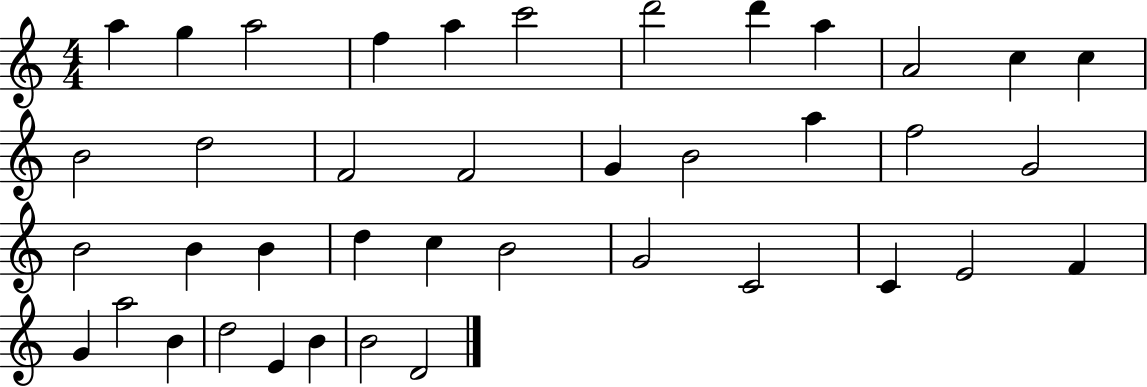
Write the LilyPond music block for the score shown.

{
  \clef treble
  \numericTimeSignature
  \time 4/4
  \key c \major
  a''4 g''4 a''2 | f''4 a''4 c'''2 | d'''2 d'''4 a''4 | a'2 c''4 c''4 | \break b'2 d''2 | f'2 f'2 | g'4 b'2 a''4 | f''2 g'2 | \break b'2 b'4 b'4 | d''4 c''4 b'2 | g'2 c'2 | c'4 e'2 f'4 | \break g'4 a''2 b'4 | d''2 e'4 b'4 | b'2 d'2 | \bar "|."
}